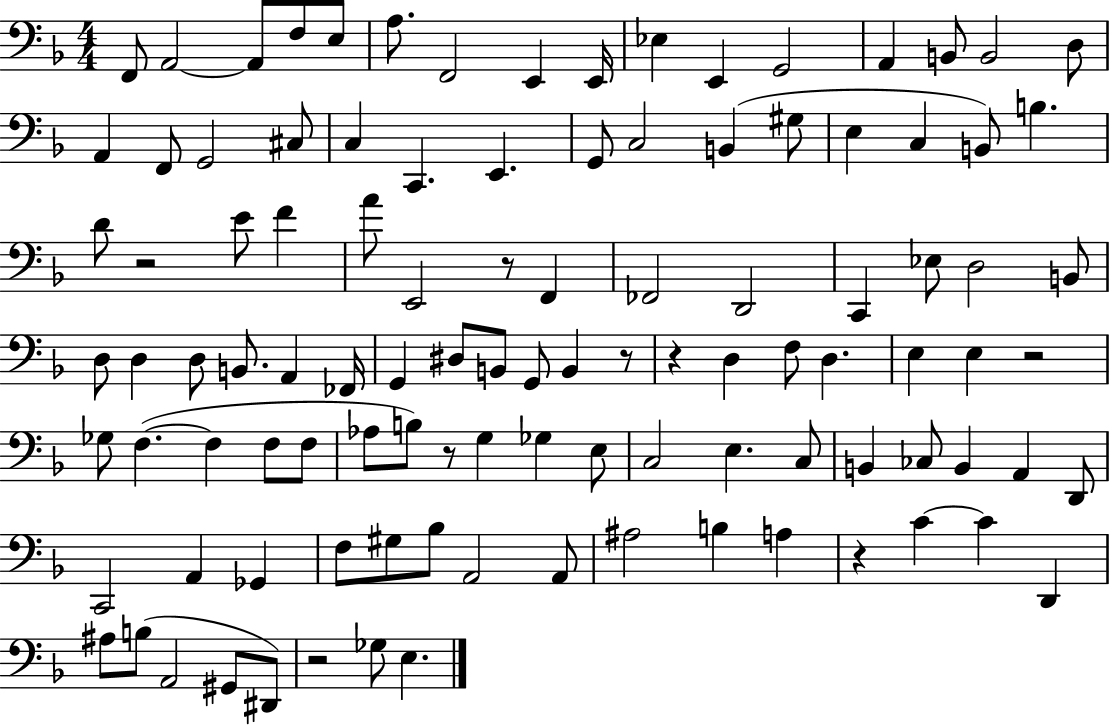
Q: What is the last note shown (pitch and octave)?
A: E3